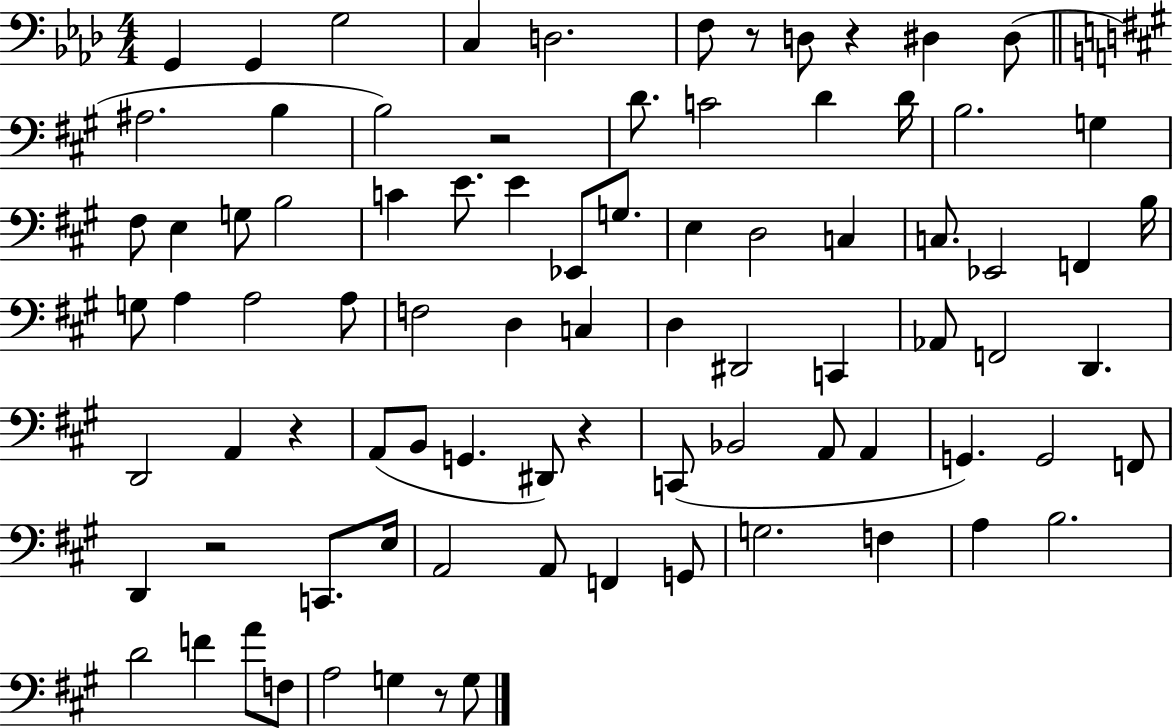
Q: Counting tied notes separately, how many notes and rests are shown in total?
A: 85